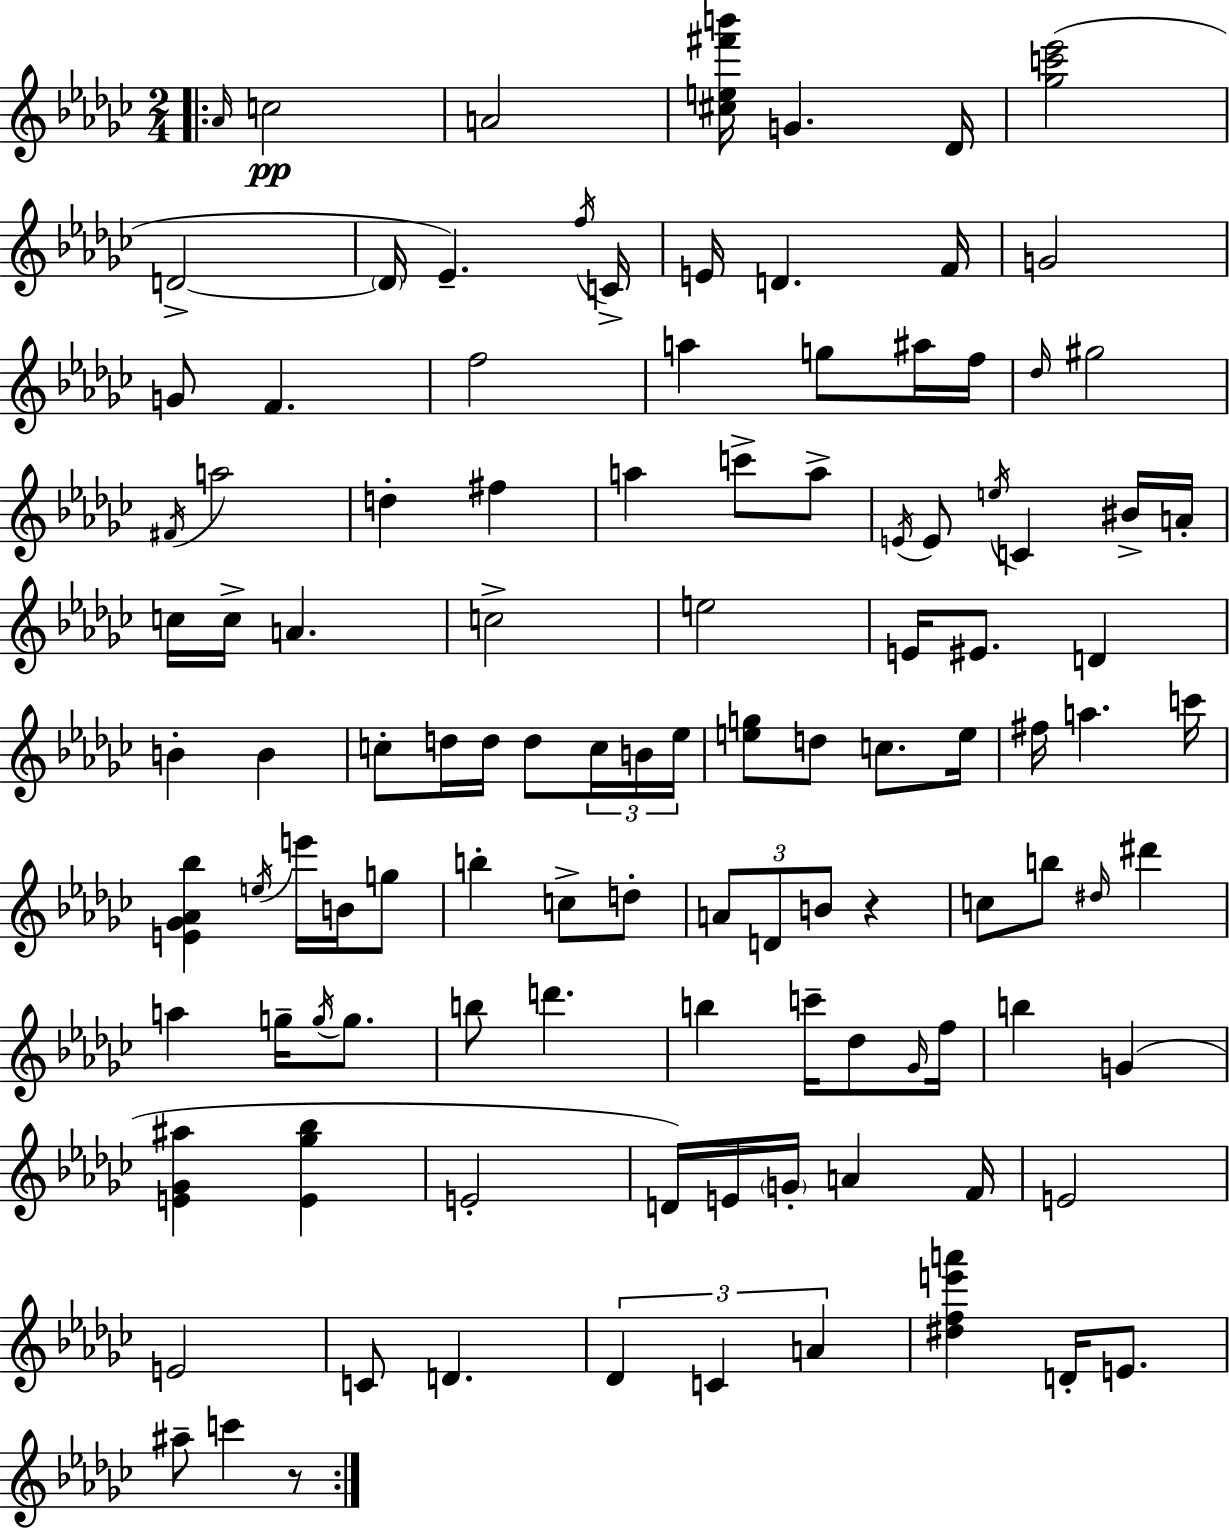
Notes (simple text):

{Ab4/s} C5/h A4/h [C#5,E5,F#6,B6]/s G4/q. Db4/s [Gb5,C6,Eb6]/h D4/h D4/s Eb4/q. {F5/s} C4/s E4/s D4/q. F4/s G4/h G4/e F4/q. F5/h A5/q G5/e A#5/s F5/s {Db5/s} G#5/h {F#4/s} A5/h D5/q F#5/q A5/q C6/e A5/e {E4/s} E4/e {E5/s} C4/q B#4/s A4/s C5/s C5/s A4/q. C5/h E5/h E4/s E#4/e. D4/q B4/q B4/q C5/e D5/s D5/s D5/e 3(C5/s B4/s Eb5/s) [E5,G5]/e D5/e C5/e. E5/s F#5/s A5/q. C6/s [E4,Gb4,Ab4,Bb5]/q {E5/s} E6/s B4/s G5/e B5/q C5/e D5/e 3(A4/e D4/e B4/e) R/q C5/e B5/e {D#5/s} D#6/q A5/q G5/s {G5/s} G5/e. B5/e D6/q. B5/q C6/s Db5/e {Gb4/s} F5/s B5/q G4/q [E4,Gb4,A#5]/q [E4,Gb5,Bb5]/q E4/h D4/s E4/s G4/s A4/q F4/s E4/h E4/h C4/e D4/q. 3(Db4/q C4/q A4/q) [D#5,F5,E6,A6]/q D4/s E4/e. A#5/e C6/q R/e